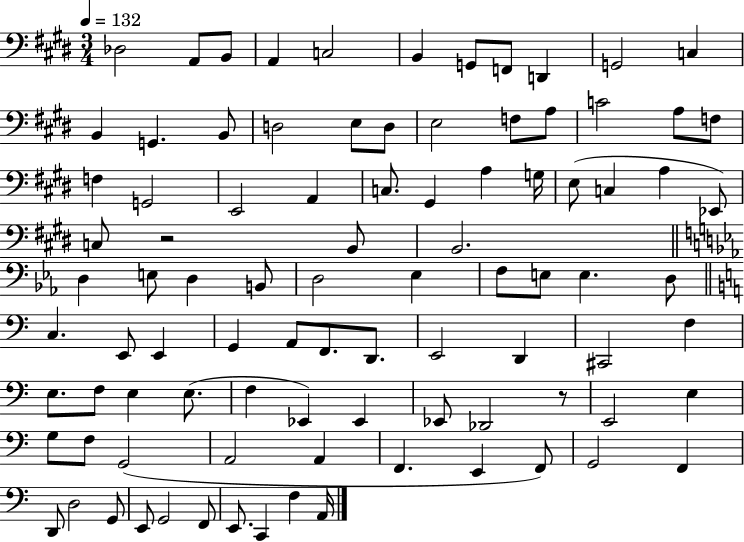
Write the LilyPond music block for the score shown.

{
  \clef bass
  \numericTimeSignature
  \time 3/4
  \key e \major
  \tempo 4 = 132
  des2 a,8 b,8 | a,4 c2 | b,4 g,8 f,8 d,4 | g,2 c4 | \break b,4 g,4. b,8 | d2 e8 d8 | e2 f8 a8 | c'2 a8 f8 | \break f4 g,2 | e,2 a,4 | c8. gis,4 a4 g16 | e8( c4 a4 ees,8) | \break c8 r2 b,8 | b,2. | \bar "||" \break \key ees \major d4 e8 d4 b,8 | d2 ees4 | f8 e8 e4. d8 | \bar "||" \break \key a \minor c4. e,8 e,4 | g,4 a,8 f,8. d,8. | e,2 d,4 | cis,2 f4 | \break e8. f8 e4 e8.( | f4 ees,4) ees,4 | ees,8 des,2 r8 | e,2 e4 | \break g8 f8 g,2( | a,2 a,4 | f,4. e,4 f,8) | g,2 f,4 | \break d,8 d2 g,8 | e,8 g,2 f,8 | e,8. c,4 f4 a,16 | \bar "|."
}